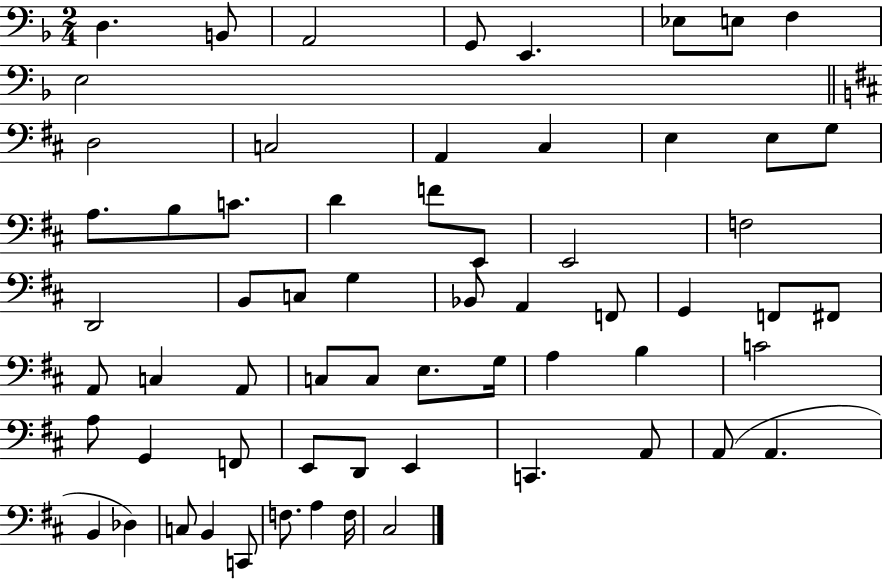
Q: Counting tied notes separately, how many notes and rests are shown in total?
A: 63